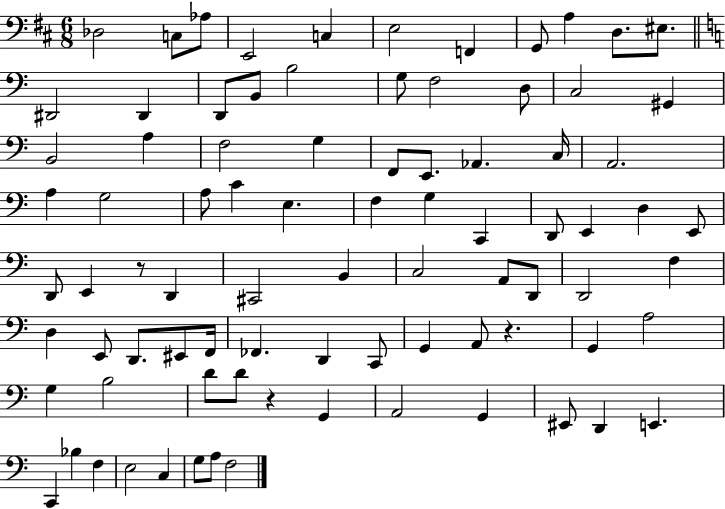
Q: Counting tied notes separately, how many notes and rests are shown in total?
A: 85